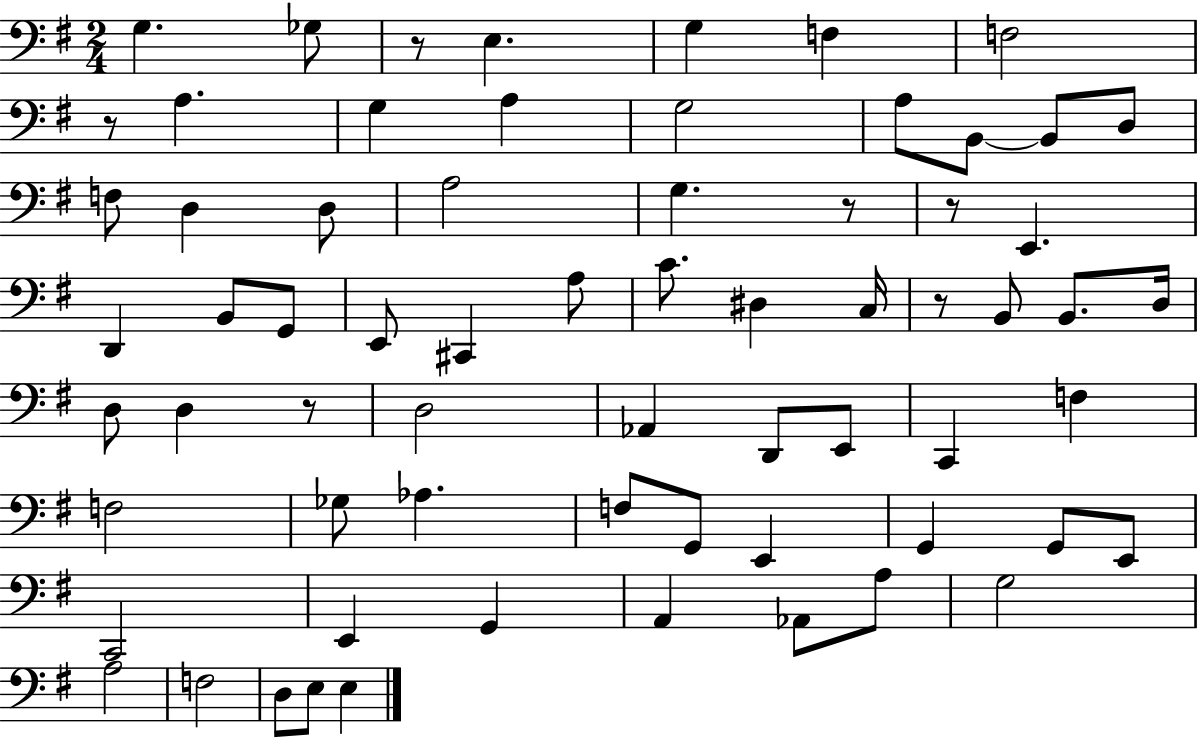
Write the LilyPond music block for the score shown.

{
  \clef bass
  \numericTimeSignature
  \time 2/4
  \key g \major
  g4. ges8 | r8 e4. | g4 f4 | f2 | \break r8 a4. | g4 a4 | g2 | a8 b,8~ b,8 d8 | \break f8 d4 d8 | a2 | g4. r8 | r8 e,4. | \break d,4 b,8 g,8 | e,8 cis,4 a8 | c'8. dis4 c16 | r8 b,8 b,8. d16 | \break d8 d4 r8 | d2 | aes,4 d,8 e,8 | c,4 f4 | \break f2 | ges8 aes4. | f8 g,8 e,4 | g,4 g,8 e,8 | \break c,2 | e,4 g,4 | a,4 aes,8 a8 | g2 | \break a2 | f2 | d8 e8 e4 | \bar "|."
}